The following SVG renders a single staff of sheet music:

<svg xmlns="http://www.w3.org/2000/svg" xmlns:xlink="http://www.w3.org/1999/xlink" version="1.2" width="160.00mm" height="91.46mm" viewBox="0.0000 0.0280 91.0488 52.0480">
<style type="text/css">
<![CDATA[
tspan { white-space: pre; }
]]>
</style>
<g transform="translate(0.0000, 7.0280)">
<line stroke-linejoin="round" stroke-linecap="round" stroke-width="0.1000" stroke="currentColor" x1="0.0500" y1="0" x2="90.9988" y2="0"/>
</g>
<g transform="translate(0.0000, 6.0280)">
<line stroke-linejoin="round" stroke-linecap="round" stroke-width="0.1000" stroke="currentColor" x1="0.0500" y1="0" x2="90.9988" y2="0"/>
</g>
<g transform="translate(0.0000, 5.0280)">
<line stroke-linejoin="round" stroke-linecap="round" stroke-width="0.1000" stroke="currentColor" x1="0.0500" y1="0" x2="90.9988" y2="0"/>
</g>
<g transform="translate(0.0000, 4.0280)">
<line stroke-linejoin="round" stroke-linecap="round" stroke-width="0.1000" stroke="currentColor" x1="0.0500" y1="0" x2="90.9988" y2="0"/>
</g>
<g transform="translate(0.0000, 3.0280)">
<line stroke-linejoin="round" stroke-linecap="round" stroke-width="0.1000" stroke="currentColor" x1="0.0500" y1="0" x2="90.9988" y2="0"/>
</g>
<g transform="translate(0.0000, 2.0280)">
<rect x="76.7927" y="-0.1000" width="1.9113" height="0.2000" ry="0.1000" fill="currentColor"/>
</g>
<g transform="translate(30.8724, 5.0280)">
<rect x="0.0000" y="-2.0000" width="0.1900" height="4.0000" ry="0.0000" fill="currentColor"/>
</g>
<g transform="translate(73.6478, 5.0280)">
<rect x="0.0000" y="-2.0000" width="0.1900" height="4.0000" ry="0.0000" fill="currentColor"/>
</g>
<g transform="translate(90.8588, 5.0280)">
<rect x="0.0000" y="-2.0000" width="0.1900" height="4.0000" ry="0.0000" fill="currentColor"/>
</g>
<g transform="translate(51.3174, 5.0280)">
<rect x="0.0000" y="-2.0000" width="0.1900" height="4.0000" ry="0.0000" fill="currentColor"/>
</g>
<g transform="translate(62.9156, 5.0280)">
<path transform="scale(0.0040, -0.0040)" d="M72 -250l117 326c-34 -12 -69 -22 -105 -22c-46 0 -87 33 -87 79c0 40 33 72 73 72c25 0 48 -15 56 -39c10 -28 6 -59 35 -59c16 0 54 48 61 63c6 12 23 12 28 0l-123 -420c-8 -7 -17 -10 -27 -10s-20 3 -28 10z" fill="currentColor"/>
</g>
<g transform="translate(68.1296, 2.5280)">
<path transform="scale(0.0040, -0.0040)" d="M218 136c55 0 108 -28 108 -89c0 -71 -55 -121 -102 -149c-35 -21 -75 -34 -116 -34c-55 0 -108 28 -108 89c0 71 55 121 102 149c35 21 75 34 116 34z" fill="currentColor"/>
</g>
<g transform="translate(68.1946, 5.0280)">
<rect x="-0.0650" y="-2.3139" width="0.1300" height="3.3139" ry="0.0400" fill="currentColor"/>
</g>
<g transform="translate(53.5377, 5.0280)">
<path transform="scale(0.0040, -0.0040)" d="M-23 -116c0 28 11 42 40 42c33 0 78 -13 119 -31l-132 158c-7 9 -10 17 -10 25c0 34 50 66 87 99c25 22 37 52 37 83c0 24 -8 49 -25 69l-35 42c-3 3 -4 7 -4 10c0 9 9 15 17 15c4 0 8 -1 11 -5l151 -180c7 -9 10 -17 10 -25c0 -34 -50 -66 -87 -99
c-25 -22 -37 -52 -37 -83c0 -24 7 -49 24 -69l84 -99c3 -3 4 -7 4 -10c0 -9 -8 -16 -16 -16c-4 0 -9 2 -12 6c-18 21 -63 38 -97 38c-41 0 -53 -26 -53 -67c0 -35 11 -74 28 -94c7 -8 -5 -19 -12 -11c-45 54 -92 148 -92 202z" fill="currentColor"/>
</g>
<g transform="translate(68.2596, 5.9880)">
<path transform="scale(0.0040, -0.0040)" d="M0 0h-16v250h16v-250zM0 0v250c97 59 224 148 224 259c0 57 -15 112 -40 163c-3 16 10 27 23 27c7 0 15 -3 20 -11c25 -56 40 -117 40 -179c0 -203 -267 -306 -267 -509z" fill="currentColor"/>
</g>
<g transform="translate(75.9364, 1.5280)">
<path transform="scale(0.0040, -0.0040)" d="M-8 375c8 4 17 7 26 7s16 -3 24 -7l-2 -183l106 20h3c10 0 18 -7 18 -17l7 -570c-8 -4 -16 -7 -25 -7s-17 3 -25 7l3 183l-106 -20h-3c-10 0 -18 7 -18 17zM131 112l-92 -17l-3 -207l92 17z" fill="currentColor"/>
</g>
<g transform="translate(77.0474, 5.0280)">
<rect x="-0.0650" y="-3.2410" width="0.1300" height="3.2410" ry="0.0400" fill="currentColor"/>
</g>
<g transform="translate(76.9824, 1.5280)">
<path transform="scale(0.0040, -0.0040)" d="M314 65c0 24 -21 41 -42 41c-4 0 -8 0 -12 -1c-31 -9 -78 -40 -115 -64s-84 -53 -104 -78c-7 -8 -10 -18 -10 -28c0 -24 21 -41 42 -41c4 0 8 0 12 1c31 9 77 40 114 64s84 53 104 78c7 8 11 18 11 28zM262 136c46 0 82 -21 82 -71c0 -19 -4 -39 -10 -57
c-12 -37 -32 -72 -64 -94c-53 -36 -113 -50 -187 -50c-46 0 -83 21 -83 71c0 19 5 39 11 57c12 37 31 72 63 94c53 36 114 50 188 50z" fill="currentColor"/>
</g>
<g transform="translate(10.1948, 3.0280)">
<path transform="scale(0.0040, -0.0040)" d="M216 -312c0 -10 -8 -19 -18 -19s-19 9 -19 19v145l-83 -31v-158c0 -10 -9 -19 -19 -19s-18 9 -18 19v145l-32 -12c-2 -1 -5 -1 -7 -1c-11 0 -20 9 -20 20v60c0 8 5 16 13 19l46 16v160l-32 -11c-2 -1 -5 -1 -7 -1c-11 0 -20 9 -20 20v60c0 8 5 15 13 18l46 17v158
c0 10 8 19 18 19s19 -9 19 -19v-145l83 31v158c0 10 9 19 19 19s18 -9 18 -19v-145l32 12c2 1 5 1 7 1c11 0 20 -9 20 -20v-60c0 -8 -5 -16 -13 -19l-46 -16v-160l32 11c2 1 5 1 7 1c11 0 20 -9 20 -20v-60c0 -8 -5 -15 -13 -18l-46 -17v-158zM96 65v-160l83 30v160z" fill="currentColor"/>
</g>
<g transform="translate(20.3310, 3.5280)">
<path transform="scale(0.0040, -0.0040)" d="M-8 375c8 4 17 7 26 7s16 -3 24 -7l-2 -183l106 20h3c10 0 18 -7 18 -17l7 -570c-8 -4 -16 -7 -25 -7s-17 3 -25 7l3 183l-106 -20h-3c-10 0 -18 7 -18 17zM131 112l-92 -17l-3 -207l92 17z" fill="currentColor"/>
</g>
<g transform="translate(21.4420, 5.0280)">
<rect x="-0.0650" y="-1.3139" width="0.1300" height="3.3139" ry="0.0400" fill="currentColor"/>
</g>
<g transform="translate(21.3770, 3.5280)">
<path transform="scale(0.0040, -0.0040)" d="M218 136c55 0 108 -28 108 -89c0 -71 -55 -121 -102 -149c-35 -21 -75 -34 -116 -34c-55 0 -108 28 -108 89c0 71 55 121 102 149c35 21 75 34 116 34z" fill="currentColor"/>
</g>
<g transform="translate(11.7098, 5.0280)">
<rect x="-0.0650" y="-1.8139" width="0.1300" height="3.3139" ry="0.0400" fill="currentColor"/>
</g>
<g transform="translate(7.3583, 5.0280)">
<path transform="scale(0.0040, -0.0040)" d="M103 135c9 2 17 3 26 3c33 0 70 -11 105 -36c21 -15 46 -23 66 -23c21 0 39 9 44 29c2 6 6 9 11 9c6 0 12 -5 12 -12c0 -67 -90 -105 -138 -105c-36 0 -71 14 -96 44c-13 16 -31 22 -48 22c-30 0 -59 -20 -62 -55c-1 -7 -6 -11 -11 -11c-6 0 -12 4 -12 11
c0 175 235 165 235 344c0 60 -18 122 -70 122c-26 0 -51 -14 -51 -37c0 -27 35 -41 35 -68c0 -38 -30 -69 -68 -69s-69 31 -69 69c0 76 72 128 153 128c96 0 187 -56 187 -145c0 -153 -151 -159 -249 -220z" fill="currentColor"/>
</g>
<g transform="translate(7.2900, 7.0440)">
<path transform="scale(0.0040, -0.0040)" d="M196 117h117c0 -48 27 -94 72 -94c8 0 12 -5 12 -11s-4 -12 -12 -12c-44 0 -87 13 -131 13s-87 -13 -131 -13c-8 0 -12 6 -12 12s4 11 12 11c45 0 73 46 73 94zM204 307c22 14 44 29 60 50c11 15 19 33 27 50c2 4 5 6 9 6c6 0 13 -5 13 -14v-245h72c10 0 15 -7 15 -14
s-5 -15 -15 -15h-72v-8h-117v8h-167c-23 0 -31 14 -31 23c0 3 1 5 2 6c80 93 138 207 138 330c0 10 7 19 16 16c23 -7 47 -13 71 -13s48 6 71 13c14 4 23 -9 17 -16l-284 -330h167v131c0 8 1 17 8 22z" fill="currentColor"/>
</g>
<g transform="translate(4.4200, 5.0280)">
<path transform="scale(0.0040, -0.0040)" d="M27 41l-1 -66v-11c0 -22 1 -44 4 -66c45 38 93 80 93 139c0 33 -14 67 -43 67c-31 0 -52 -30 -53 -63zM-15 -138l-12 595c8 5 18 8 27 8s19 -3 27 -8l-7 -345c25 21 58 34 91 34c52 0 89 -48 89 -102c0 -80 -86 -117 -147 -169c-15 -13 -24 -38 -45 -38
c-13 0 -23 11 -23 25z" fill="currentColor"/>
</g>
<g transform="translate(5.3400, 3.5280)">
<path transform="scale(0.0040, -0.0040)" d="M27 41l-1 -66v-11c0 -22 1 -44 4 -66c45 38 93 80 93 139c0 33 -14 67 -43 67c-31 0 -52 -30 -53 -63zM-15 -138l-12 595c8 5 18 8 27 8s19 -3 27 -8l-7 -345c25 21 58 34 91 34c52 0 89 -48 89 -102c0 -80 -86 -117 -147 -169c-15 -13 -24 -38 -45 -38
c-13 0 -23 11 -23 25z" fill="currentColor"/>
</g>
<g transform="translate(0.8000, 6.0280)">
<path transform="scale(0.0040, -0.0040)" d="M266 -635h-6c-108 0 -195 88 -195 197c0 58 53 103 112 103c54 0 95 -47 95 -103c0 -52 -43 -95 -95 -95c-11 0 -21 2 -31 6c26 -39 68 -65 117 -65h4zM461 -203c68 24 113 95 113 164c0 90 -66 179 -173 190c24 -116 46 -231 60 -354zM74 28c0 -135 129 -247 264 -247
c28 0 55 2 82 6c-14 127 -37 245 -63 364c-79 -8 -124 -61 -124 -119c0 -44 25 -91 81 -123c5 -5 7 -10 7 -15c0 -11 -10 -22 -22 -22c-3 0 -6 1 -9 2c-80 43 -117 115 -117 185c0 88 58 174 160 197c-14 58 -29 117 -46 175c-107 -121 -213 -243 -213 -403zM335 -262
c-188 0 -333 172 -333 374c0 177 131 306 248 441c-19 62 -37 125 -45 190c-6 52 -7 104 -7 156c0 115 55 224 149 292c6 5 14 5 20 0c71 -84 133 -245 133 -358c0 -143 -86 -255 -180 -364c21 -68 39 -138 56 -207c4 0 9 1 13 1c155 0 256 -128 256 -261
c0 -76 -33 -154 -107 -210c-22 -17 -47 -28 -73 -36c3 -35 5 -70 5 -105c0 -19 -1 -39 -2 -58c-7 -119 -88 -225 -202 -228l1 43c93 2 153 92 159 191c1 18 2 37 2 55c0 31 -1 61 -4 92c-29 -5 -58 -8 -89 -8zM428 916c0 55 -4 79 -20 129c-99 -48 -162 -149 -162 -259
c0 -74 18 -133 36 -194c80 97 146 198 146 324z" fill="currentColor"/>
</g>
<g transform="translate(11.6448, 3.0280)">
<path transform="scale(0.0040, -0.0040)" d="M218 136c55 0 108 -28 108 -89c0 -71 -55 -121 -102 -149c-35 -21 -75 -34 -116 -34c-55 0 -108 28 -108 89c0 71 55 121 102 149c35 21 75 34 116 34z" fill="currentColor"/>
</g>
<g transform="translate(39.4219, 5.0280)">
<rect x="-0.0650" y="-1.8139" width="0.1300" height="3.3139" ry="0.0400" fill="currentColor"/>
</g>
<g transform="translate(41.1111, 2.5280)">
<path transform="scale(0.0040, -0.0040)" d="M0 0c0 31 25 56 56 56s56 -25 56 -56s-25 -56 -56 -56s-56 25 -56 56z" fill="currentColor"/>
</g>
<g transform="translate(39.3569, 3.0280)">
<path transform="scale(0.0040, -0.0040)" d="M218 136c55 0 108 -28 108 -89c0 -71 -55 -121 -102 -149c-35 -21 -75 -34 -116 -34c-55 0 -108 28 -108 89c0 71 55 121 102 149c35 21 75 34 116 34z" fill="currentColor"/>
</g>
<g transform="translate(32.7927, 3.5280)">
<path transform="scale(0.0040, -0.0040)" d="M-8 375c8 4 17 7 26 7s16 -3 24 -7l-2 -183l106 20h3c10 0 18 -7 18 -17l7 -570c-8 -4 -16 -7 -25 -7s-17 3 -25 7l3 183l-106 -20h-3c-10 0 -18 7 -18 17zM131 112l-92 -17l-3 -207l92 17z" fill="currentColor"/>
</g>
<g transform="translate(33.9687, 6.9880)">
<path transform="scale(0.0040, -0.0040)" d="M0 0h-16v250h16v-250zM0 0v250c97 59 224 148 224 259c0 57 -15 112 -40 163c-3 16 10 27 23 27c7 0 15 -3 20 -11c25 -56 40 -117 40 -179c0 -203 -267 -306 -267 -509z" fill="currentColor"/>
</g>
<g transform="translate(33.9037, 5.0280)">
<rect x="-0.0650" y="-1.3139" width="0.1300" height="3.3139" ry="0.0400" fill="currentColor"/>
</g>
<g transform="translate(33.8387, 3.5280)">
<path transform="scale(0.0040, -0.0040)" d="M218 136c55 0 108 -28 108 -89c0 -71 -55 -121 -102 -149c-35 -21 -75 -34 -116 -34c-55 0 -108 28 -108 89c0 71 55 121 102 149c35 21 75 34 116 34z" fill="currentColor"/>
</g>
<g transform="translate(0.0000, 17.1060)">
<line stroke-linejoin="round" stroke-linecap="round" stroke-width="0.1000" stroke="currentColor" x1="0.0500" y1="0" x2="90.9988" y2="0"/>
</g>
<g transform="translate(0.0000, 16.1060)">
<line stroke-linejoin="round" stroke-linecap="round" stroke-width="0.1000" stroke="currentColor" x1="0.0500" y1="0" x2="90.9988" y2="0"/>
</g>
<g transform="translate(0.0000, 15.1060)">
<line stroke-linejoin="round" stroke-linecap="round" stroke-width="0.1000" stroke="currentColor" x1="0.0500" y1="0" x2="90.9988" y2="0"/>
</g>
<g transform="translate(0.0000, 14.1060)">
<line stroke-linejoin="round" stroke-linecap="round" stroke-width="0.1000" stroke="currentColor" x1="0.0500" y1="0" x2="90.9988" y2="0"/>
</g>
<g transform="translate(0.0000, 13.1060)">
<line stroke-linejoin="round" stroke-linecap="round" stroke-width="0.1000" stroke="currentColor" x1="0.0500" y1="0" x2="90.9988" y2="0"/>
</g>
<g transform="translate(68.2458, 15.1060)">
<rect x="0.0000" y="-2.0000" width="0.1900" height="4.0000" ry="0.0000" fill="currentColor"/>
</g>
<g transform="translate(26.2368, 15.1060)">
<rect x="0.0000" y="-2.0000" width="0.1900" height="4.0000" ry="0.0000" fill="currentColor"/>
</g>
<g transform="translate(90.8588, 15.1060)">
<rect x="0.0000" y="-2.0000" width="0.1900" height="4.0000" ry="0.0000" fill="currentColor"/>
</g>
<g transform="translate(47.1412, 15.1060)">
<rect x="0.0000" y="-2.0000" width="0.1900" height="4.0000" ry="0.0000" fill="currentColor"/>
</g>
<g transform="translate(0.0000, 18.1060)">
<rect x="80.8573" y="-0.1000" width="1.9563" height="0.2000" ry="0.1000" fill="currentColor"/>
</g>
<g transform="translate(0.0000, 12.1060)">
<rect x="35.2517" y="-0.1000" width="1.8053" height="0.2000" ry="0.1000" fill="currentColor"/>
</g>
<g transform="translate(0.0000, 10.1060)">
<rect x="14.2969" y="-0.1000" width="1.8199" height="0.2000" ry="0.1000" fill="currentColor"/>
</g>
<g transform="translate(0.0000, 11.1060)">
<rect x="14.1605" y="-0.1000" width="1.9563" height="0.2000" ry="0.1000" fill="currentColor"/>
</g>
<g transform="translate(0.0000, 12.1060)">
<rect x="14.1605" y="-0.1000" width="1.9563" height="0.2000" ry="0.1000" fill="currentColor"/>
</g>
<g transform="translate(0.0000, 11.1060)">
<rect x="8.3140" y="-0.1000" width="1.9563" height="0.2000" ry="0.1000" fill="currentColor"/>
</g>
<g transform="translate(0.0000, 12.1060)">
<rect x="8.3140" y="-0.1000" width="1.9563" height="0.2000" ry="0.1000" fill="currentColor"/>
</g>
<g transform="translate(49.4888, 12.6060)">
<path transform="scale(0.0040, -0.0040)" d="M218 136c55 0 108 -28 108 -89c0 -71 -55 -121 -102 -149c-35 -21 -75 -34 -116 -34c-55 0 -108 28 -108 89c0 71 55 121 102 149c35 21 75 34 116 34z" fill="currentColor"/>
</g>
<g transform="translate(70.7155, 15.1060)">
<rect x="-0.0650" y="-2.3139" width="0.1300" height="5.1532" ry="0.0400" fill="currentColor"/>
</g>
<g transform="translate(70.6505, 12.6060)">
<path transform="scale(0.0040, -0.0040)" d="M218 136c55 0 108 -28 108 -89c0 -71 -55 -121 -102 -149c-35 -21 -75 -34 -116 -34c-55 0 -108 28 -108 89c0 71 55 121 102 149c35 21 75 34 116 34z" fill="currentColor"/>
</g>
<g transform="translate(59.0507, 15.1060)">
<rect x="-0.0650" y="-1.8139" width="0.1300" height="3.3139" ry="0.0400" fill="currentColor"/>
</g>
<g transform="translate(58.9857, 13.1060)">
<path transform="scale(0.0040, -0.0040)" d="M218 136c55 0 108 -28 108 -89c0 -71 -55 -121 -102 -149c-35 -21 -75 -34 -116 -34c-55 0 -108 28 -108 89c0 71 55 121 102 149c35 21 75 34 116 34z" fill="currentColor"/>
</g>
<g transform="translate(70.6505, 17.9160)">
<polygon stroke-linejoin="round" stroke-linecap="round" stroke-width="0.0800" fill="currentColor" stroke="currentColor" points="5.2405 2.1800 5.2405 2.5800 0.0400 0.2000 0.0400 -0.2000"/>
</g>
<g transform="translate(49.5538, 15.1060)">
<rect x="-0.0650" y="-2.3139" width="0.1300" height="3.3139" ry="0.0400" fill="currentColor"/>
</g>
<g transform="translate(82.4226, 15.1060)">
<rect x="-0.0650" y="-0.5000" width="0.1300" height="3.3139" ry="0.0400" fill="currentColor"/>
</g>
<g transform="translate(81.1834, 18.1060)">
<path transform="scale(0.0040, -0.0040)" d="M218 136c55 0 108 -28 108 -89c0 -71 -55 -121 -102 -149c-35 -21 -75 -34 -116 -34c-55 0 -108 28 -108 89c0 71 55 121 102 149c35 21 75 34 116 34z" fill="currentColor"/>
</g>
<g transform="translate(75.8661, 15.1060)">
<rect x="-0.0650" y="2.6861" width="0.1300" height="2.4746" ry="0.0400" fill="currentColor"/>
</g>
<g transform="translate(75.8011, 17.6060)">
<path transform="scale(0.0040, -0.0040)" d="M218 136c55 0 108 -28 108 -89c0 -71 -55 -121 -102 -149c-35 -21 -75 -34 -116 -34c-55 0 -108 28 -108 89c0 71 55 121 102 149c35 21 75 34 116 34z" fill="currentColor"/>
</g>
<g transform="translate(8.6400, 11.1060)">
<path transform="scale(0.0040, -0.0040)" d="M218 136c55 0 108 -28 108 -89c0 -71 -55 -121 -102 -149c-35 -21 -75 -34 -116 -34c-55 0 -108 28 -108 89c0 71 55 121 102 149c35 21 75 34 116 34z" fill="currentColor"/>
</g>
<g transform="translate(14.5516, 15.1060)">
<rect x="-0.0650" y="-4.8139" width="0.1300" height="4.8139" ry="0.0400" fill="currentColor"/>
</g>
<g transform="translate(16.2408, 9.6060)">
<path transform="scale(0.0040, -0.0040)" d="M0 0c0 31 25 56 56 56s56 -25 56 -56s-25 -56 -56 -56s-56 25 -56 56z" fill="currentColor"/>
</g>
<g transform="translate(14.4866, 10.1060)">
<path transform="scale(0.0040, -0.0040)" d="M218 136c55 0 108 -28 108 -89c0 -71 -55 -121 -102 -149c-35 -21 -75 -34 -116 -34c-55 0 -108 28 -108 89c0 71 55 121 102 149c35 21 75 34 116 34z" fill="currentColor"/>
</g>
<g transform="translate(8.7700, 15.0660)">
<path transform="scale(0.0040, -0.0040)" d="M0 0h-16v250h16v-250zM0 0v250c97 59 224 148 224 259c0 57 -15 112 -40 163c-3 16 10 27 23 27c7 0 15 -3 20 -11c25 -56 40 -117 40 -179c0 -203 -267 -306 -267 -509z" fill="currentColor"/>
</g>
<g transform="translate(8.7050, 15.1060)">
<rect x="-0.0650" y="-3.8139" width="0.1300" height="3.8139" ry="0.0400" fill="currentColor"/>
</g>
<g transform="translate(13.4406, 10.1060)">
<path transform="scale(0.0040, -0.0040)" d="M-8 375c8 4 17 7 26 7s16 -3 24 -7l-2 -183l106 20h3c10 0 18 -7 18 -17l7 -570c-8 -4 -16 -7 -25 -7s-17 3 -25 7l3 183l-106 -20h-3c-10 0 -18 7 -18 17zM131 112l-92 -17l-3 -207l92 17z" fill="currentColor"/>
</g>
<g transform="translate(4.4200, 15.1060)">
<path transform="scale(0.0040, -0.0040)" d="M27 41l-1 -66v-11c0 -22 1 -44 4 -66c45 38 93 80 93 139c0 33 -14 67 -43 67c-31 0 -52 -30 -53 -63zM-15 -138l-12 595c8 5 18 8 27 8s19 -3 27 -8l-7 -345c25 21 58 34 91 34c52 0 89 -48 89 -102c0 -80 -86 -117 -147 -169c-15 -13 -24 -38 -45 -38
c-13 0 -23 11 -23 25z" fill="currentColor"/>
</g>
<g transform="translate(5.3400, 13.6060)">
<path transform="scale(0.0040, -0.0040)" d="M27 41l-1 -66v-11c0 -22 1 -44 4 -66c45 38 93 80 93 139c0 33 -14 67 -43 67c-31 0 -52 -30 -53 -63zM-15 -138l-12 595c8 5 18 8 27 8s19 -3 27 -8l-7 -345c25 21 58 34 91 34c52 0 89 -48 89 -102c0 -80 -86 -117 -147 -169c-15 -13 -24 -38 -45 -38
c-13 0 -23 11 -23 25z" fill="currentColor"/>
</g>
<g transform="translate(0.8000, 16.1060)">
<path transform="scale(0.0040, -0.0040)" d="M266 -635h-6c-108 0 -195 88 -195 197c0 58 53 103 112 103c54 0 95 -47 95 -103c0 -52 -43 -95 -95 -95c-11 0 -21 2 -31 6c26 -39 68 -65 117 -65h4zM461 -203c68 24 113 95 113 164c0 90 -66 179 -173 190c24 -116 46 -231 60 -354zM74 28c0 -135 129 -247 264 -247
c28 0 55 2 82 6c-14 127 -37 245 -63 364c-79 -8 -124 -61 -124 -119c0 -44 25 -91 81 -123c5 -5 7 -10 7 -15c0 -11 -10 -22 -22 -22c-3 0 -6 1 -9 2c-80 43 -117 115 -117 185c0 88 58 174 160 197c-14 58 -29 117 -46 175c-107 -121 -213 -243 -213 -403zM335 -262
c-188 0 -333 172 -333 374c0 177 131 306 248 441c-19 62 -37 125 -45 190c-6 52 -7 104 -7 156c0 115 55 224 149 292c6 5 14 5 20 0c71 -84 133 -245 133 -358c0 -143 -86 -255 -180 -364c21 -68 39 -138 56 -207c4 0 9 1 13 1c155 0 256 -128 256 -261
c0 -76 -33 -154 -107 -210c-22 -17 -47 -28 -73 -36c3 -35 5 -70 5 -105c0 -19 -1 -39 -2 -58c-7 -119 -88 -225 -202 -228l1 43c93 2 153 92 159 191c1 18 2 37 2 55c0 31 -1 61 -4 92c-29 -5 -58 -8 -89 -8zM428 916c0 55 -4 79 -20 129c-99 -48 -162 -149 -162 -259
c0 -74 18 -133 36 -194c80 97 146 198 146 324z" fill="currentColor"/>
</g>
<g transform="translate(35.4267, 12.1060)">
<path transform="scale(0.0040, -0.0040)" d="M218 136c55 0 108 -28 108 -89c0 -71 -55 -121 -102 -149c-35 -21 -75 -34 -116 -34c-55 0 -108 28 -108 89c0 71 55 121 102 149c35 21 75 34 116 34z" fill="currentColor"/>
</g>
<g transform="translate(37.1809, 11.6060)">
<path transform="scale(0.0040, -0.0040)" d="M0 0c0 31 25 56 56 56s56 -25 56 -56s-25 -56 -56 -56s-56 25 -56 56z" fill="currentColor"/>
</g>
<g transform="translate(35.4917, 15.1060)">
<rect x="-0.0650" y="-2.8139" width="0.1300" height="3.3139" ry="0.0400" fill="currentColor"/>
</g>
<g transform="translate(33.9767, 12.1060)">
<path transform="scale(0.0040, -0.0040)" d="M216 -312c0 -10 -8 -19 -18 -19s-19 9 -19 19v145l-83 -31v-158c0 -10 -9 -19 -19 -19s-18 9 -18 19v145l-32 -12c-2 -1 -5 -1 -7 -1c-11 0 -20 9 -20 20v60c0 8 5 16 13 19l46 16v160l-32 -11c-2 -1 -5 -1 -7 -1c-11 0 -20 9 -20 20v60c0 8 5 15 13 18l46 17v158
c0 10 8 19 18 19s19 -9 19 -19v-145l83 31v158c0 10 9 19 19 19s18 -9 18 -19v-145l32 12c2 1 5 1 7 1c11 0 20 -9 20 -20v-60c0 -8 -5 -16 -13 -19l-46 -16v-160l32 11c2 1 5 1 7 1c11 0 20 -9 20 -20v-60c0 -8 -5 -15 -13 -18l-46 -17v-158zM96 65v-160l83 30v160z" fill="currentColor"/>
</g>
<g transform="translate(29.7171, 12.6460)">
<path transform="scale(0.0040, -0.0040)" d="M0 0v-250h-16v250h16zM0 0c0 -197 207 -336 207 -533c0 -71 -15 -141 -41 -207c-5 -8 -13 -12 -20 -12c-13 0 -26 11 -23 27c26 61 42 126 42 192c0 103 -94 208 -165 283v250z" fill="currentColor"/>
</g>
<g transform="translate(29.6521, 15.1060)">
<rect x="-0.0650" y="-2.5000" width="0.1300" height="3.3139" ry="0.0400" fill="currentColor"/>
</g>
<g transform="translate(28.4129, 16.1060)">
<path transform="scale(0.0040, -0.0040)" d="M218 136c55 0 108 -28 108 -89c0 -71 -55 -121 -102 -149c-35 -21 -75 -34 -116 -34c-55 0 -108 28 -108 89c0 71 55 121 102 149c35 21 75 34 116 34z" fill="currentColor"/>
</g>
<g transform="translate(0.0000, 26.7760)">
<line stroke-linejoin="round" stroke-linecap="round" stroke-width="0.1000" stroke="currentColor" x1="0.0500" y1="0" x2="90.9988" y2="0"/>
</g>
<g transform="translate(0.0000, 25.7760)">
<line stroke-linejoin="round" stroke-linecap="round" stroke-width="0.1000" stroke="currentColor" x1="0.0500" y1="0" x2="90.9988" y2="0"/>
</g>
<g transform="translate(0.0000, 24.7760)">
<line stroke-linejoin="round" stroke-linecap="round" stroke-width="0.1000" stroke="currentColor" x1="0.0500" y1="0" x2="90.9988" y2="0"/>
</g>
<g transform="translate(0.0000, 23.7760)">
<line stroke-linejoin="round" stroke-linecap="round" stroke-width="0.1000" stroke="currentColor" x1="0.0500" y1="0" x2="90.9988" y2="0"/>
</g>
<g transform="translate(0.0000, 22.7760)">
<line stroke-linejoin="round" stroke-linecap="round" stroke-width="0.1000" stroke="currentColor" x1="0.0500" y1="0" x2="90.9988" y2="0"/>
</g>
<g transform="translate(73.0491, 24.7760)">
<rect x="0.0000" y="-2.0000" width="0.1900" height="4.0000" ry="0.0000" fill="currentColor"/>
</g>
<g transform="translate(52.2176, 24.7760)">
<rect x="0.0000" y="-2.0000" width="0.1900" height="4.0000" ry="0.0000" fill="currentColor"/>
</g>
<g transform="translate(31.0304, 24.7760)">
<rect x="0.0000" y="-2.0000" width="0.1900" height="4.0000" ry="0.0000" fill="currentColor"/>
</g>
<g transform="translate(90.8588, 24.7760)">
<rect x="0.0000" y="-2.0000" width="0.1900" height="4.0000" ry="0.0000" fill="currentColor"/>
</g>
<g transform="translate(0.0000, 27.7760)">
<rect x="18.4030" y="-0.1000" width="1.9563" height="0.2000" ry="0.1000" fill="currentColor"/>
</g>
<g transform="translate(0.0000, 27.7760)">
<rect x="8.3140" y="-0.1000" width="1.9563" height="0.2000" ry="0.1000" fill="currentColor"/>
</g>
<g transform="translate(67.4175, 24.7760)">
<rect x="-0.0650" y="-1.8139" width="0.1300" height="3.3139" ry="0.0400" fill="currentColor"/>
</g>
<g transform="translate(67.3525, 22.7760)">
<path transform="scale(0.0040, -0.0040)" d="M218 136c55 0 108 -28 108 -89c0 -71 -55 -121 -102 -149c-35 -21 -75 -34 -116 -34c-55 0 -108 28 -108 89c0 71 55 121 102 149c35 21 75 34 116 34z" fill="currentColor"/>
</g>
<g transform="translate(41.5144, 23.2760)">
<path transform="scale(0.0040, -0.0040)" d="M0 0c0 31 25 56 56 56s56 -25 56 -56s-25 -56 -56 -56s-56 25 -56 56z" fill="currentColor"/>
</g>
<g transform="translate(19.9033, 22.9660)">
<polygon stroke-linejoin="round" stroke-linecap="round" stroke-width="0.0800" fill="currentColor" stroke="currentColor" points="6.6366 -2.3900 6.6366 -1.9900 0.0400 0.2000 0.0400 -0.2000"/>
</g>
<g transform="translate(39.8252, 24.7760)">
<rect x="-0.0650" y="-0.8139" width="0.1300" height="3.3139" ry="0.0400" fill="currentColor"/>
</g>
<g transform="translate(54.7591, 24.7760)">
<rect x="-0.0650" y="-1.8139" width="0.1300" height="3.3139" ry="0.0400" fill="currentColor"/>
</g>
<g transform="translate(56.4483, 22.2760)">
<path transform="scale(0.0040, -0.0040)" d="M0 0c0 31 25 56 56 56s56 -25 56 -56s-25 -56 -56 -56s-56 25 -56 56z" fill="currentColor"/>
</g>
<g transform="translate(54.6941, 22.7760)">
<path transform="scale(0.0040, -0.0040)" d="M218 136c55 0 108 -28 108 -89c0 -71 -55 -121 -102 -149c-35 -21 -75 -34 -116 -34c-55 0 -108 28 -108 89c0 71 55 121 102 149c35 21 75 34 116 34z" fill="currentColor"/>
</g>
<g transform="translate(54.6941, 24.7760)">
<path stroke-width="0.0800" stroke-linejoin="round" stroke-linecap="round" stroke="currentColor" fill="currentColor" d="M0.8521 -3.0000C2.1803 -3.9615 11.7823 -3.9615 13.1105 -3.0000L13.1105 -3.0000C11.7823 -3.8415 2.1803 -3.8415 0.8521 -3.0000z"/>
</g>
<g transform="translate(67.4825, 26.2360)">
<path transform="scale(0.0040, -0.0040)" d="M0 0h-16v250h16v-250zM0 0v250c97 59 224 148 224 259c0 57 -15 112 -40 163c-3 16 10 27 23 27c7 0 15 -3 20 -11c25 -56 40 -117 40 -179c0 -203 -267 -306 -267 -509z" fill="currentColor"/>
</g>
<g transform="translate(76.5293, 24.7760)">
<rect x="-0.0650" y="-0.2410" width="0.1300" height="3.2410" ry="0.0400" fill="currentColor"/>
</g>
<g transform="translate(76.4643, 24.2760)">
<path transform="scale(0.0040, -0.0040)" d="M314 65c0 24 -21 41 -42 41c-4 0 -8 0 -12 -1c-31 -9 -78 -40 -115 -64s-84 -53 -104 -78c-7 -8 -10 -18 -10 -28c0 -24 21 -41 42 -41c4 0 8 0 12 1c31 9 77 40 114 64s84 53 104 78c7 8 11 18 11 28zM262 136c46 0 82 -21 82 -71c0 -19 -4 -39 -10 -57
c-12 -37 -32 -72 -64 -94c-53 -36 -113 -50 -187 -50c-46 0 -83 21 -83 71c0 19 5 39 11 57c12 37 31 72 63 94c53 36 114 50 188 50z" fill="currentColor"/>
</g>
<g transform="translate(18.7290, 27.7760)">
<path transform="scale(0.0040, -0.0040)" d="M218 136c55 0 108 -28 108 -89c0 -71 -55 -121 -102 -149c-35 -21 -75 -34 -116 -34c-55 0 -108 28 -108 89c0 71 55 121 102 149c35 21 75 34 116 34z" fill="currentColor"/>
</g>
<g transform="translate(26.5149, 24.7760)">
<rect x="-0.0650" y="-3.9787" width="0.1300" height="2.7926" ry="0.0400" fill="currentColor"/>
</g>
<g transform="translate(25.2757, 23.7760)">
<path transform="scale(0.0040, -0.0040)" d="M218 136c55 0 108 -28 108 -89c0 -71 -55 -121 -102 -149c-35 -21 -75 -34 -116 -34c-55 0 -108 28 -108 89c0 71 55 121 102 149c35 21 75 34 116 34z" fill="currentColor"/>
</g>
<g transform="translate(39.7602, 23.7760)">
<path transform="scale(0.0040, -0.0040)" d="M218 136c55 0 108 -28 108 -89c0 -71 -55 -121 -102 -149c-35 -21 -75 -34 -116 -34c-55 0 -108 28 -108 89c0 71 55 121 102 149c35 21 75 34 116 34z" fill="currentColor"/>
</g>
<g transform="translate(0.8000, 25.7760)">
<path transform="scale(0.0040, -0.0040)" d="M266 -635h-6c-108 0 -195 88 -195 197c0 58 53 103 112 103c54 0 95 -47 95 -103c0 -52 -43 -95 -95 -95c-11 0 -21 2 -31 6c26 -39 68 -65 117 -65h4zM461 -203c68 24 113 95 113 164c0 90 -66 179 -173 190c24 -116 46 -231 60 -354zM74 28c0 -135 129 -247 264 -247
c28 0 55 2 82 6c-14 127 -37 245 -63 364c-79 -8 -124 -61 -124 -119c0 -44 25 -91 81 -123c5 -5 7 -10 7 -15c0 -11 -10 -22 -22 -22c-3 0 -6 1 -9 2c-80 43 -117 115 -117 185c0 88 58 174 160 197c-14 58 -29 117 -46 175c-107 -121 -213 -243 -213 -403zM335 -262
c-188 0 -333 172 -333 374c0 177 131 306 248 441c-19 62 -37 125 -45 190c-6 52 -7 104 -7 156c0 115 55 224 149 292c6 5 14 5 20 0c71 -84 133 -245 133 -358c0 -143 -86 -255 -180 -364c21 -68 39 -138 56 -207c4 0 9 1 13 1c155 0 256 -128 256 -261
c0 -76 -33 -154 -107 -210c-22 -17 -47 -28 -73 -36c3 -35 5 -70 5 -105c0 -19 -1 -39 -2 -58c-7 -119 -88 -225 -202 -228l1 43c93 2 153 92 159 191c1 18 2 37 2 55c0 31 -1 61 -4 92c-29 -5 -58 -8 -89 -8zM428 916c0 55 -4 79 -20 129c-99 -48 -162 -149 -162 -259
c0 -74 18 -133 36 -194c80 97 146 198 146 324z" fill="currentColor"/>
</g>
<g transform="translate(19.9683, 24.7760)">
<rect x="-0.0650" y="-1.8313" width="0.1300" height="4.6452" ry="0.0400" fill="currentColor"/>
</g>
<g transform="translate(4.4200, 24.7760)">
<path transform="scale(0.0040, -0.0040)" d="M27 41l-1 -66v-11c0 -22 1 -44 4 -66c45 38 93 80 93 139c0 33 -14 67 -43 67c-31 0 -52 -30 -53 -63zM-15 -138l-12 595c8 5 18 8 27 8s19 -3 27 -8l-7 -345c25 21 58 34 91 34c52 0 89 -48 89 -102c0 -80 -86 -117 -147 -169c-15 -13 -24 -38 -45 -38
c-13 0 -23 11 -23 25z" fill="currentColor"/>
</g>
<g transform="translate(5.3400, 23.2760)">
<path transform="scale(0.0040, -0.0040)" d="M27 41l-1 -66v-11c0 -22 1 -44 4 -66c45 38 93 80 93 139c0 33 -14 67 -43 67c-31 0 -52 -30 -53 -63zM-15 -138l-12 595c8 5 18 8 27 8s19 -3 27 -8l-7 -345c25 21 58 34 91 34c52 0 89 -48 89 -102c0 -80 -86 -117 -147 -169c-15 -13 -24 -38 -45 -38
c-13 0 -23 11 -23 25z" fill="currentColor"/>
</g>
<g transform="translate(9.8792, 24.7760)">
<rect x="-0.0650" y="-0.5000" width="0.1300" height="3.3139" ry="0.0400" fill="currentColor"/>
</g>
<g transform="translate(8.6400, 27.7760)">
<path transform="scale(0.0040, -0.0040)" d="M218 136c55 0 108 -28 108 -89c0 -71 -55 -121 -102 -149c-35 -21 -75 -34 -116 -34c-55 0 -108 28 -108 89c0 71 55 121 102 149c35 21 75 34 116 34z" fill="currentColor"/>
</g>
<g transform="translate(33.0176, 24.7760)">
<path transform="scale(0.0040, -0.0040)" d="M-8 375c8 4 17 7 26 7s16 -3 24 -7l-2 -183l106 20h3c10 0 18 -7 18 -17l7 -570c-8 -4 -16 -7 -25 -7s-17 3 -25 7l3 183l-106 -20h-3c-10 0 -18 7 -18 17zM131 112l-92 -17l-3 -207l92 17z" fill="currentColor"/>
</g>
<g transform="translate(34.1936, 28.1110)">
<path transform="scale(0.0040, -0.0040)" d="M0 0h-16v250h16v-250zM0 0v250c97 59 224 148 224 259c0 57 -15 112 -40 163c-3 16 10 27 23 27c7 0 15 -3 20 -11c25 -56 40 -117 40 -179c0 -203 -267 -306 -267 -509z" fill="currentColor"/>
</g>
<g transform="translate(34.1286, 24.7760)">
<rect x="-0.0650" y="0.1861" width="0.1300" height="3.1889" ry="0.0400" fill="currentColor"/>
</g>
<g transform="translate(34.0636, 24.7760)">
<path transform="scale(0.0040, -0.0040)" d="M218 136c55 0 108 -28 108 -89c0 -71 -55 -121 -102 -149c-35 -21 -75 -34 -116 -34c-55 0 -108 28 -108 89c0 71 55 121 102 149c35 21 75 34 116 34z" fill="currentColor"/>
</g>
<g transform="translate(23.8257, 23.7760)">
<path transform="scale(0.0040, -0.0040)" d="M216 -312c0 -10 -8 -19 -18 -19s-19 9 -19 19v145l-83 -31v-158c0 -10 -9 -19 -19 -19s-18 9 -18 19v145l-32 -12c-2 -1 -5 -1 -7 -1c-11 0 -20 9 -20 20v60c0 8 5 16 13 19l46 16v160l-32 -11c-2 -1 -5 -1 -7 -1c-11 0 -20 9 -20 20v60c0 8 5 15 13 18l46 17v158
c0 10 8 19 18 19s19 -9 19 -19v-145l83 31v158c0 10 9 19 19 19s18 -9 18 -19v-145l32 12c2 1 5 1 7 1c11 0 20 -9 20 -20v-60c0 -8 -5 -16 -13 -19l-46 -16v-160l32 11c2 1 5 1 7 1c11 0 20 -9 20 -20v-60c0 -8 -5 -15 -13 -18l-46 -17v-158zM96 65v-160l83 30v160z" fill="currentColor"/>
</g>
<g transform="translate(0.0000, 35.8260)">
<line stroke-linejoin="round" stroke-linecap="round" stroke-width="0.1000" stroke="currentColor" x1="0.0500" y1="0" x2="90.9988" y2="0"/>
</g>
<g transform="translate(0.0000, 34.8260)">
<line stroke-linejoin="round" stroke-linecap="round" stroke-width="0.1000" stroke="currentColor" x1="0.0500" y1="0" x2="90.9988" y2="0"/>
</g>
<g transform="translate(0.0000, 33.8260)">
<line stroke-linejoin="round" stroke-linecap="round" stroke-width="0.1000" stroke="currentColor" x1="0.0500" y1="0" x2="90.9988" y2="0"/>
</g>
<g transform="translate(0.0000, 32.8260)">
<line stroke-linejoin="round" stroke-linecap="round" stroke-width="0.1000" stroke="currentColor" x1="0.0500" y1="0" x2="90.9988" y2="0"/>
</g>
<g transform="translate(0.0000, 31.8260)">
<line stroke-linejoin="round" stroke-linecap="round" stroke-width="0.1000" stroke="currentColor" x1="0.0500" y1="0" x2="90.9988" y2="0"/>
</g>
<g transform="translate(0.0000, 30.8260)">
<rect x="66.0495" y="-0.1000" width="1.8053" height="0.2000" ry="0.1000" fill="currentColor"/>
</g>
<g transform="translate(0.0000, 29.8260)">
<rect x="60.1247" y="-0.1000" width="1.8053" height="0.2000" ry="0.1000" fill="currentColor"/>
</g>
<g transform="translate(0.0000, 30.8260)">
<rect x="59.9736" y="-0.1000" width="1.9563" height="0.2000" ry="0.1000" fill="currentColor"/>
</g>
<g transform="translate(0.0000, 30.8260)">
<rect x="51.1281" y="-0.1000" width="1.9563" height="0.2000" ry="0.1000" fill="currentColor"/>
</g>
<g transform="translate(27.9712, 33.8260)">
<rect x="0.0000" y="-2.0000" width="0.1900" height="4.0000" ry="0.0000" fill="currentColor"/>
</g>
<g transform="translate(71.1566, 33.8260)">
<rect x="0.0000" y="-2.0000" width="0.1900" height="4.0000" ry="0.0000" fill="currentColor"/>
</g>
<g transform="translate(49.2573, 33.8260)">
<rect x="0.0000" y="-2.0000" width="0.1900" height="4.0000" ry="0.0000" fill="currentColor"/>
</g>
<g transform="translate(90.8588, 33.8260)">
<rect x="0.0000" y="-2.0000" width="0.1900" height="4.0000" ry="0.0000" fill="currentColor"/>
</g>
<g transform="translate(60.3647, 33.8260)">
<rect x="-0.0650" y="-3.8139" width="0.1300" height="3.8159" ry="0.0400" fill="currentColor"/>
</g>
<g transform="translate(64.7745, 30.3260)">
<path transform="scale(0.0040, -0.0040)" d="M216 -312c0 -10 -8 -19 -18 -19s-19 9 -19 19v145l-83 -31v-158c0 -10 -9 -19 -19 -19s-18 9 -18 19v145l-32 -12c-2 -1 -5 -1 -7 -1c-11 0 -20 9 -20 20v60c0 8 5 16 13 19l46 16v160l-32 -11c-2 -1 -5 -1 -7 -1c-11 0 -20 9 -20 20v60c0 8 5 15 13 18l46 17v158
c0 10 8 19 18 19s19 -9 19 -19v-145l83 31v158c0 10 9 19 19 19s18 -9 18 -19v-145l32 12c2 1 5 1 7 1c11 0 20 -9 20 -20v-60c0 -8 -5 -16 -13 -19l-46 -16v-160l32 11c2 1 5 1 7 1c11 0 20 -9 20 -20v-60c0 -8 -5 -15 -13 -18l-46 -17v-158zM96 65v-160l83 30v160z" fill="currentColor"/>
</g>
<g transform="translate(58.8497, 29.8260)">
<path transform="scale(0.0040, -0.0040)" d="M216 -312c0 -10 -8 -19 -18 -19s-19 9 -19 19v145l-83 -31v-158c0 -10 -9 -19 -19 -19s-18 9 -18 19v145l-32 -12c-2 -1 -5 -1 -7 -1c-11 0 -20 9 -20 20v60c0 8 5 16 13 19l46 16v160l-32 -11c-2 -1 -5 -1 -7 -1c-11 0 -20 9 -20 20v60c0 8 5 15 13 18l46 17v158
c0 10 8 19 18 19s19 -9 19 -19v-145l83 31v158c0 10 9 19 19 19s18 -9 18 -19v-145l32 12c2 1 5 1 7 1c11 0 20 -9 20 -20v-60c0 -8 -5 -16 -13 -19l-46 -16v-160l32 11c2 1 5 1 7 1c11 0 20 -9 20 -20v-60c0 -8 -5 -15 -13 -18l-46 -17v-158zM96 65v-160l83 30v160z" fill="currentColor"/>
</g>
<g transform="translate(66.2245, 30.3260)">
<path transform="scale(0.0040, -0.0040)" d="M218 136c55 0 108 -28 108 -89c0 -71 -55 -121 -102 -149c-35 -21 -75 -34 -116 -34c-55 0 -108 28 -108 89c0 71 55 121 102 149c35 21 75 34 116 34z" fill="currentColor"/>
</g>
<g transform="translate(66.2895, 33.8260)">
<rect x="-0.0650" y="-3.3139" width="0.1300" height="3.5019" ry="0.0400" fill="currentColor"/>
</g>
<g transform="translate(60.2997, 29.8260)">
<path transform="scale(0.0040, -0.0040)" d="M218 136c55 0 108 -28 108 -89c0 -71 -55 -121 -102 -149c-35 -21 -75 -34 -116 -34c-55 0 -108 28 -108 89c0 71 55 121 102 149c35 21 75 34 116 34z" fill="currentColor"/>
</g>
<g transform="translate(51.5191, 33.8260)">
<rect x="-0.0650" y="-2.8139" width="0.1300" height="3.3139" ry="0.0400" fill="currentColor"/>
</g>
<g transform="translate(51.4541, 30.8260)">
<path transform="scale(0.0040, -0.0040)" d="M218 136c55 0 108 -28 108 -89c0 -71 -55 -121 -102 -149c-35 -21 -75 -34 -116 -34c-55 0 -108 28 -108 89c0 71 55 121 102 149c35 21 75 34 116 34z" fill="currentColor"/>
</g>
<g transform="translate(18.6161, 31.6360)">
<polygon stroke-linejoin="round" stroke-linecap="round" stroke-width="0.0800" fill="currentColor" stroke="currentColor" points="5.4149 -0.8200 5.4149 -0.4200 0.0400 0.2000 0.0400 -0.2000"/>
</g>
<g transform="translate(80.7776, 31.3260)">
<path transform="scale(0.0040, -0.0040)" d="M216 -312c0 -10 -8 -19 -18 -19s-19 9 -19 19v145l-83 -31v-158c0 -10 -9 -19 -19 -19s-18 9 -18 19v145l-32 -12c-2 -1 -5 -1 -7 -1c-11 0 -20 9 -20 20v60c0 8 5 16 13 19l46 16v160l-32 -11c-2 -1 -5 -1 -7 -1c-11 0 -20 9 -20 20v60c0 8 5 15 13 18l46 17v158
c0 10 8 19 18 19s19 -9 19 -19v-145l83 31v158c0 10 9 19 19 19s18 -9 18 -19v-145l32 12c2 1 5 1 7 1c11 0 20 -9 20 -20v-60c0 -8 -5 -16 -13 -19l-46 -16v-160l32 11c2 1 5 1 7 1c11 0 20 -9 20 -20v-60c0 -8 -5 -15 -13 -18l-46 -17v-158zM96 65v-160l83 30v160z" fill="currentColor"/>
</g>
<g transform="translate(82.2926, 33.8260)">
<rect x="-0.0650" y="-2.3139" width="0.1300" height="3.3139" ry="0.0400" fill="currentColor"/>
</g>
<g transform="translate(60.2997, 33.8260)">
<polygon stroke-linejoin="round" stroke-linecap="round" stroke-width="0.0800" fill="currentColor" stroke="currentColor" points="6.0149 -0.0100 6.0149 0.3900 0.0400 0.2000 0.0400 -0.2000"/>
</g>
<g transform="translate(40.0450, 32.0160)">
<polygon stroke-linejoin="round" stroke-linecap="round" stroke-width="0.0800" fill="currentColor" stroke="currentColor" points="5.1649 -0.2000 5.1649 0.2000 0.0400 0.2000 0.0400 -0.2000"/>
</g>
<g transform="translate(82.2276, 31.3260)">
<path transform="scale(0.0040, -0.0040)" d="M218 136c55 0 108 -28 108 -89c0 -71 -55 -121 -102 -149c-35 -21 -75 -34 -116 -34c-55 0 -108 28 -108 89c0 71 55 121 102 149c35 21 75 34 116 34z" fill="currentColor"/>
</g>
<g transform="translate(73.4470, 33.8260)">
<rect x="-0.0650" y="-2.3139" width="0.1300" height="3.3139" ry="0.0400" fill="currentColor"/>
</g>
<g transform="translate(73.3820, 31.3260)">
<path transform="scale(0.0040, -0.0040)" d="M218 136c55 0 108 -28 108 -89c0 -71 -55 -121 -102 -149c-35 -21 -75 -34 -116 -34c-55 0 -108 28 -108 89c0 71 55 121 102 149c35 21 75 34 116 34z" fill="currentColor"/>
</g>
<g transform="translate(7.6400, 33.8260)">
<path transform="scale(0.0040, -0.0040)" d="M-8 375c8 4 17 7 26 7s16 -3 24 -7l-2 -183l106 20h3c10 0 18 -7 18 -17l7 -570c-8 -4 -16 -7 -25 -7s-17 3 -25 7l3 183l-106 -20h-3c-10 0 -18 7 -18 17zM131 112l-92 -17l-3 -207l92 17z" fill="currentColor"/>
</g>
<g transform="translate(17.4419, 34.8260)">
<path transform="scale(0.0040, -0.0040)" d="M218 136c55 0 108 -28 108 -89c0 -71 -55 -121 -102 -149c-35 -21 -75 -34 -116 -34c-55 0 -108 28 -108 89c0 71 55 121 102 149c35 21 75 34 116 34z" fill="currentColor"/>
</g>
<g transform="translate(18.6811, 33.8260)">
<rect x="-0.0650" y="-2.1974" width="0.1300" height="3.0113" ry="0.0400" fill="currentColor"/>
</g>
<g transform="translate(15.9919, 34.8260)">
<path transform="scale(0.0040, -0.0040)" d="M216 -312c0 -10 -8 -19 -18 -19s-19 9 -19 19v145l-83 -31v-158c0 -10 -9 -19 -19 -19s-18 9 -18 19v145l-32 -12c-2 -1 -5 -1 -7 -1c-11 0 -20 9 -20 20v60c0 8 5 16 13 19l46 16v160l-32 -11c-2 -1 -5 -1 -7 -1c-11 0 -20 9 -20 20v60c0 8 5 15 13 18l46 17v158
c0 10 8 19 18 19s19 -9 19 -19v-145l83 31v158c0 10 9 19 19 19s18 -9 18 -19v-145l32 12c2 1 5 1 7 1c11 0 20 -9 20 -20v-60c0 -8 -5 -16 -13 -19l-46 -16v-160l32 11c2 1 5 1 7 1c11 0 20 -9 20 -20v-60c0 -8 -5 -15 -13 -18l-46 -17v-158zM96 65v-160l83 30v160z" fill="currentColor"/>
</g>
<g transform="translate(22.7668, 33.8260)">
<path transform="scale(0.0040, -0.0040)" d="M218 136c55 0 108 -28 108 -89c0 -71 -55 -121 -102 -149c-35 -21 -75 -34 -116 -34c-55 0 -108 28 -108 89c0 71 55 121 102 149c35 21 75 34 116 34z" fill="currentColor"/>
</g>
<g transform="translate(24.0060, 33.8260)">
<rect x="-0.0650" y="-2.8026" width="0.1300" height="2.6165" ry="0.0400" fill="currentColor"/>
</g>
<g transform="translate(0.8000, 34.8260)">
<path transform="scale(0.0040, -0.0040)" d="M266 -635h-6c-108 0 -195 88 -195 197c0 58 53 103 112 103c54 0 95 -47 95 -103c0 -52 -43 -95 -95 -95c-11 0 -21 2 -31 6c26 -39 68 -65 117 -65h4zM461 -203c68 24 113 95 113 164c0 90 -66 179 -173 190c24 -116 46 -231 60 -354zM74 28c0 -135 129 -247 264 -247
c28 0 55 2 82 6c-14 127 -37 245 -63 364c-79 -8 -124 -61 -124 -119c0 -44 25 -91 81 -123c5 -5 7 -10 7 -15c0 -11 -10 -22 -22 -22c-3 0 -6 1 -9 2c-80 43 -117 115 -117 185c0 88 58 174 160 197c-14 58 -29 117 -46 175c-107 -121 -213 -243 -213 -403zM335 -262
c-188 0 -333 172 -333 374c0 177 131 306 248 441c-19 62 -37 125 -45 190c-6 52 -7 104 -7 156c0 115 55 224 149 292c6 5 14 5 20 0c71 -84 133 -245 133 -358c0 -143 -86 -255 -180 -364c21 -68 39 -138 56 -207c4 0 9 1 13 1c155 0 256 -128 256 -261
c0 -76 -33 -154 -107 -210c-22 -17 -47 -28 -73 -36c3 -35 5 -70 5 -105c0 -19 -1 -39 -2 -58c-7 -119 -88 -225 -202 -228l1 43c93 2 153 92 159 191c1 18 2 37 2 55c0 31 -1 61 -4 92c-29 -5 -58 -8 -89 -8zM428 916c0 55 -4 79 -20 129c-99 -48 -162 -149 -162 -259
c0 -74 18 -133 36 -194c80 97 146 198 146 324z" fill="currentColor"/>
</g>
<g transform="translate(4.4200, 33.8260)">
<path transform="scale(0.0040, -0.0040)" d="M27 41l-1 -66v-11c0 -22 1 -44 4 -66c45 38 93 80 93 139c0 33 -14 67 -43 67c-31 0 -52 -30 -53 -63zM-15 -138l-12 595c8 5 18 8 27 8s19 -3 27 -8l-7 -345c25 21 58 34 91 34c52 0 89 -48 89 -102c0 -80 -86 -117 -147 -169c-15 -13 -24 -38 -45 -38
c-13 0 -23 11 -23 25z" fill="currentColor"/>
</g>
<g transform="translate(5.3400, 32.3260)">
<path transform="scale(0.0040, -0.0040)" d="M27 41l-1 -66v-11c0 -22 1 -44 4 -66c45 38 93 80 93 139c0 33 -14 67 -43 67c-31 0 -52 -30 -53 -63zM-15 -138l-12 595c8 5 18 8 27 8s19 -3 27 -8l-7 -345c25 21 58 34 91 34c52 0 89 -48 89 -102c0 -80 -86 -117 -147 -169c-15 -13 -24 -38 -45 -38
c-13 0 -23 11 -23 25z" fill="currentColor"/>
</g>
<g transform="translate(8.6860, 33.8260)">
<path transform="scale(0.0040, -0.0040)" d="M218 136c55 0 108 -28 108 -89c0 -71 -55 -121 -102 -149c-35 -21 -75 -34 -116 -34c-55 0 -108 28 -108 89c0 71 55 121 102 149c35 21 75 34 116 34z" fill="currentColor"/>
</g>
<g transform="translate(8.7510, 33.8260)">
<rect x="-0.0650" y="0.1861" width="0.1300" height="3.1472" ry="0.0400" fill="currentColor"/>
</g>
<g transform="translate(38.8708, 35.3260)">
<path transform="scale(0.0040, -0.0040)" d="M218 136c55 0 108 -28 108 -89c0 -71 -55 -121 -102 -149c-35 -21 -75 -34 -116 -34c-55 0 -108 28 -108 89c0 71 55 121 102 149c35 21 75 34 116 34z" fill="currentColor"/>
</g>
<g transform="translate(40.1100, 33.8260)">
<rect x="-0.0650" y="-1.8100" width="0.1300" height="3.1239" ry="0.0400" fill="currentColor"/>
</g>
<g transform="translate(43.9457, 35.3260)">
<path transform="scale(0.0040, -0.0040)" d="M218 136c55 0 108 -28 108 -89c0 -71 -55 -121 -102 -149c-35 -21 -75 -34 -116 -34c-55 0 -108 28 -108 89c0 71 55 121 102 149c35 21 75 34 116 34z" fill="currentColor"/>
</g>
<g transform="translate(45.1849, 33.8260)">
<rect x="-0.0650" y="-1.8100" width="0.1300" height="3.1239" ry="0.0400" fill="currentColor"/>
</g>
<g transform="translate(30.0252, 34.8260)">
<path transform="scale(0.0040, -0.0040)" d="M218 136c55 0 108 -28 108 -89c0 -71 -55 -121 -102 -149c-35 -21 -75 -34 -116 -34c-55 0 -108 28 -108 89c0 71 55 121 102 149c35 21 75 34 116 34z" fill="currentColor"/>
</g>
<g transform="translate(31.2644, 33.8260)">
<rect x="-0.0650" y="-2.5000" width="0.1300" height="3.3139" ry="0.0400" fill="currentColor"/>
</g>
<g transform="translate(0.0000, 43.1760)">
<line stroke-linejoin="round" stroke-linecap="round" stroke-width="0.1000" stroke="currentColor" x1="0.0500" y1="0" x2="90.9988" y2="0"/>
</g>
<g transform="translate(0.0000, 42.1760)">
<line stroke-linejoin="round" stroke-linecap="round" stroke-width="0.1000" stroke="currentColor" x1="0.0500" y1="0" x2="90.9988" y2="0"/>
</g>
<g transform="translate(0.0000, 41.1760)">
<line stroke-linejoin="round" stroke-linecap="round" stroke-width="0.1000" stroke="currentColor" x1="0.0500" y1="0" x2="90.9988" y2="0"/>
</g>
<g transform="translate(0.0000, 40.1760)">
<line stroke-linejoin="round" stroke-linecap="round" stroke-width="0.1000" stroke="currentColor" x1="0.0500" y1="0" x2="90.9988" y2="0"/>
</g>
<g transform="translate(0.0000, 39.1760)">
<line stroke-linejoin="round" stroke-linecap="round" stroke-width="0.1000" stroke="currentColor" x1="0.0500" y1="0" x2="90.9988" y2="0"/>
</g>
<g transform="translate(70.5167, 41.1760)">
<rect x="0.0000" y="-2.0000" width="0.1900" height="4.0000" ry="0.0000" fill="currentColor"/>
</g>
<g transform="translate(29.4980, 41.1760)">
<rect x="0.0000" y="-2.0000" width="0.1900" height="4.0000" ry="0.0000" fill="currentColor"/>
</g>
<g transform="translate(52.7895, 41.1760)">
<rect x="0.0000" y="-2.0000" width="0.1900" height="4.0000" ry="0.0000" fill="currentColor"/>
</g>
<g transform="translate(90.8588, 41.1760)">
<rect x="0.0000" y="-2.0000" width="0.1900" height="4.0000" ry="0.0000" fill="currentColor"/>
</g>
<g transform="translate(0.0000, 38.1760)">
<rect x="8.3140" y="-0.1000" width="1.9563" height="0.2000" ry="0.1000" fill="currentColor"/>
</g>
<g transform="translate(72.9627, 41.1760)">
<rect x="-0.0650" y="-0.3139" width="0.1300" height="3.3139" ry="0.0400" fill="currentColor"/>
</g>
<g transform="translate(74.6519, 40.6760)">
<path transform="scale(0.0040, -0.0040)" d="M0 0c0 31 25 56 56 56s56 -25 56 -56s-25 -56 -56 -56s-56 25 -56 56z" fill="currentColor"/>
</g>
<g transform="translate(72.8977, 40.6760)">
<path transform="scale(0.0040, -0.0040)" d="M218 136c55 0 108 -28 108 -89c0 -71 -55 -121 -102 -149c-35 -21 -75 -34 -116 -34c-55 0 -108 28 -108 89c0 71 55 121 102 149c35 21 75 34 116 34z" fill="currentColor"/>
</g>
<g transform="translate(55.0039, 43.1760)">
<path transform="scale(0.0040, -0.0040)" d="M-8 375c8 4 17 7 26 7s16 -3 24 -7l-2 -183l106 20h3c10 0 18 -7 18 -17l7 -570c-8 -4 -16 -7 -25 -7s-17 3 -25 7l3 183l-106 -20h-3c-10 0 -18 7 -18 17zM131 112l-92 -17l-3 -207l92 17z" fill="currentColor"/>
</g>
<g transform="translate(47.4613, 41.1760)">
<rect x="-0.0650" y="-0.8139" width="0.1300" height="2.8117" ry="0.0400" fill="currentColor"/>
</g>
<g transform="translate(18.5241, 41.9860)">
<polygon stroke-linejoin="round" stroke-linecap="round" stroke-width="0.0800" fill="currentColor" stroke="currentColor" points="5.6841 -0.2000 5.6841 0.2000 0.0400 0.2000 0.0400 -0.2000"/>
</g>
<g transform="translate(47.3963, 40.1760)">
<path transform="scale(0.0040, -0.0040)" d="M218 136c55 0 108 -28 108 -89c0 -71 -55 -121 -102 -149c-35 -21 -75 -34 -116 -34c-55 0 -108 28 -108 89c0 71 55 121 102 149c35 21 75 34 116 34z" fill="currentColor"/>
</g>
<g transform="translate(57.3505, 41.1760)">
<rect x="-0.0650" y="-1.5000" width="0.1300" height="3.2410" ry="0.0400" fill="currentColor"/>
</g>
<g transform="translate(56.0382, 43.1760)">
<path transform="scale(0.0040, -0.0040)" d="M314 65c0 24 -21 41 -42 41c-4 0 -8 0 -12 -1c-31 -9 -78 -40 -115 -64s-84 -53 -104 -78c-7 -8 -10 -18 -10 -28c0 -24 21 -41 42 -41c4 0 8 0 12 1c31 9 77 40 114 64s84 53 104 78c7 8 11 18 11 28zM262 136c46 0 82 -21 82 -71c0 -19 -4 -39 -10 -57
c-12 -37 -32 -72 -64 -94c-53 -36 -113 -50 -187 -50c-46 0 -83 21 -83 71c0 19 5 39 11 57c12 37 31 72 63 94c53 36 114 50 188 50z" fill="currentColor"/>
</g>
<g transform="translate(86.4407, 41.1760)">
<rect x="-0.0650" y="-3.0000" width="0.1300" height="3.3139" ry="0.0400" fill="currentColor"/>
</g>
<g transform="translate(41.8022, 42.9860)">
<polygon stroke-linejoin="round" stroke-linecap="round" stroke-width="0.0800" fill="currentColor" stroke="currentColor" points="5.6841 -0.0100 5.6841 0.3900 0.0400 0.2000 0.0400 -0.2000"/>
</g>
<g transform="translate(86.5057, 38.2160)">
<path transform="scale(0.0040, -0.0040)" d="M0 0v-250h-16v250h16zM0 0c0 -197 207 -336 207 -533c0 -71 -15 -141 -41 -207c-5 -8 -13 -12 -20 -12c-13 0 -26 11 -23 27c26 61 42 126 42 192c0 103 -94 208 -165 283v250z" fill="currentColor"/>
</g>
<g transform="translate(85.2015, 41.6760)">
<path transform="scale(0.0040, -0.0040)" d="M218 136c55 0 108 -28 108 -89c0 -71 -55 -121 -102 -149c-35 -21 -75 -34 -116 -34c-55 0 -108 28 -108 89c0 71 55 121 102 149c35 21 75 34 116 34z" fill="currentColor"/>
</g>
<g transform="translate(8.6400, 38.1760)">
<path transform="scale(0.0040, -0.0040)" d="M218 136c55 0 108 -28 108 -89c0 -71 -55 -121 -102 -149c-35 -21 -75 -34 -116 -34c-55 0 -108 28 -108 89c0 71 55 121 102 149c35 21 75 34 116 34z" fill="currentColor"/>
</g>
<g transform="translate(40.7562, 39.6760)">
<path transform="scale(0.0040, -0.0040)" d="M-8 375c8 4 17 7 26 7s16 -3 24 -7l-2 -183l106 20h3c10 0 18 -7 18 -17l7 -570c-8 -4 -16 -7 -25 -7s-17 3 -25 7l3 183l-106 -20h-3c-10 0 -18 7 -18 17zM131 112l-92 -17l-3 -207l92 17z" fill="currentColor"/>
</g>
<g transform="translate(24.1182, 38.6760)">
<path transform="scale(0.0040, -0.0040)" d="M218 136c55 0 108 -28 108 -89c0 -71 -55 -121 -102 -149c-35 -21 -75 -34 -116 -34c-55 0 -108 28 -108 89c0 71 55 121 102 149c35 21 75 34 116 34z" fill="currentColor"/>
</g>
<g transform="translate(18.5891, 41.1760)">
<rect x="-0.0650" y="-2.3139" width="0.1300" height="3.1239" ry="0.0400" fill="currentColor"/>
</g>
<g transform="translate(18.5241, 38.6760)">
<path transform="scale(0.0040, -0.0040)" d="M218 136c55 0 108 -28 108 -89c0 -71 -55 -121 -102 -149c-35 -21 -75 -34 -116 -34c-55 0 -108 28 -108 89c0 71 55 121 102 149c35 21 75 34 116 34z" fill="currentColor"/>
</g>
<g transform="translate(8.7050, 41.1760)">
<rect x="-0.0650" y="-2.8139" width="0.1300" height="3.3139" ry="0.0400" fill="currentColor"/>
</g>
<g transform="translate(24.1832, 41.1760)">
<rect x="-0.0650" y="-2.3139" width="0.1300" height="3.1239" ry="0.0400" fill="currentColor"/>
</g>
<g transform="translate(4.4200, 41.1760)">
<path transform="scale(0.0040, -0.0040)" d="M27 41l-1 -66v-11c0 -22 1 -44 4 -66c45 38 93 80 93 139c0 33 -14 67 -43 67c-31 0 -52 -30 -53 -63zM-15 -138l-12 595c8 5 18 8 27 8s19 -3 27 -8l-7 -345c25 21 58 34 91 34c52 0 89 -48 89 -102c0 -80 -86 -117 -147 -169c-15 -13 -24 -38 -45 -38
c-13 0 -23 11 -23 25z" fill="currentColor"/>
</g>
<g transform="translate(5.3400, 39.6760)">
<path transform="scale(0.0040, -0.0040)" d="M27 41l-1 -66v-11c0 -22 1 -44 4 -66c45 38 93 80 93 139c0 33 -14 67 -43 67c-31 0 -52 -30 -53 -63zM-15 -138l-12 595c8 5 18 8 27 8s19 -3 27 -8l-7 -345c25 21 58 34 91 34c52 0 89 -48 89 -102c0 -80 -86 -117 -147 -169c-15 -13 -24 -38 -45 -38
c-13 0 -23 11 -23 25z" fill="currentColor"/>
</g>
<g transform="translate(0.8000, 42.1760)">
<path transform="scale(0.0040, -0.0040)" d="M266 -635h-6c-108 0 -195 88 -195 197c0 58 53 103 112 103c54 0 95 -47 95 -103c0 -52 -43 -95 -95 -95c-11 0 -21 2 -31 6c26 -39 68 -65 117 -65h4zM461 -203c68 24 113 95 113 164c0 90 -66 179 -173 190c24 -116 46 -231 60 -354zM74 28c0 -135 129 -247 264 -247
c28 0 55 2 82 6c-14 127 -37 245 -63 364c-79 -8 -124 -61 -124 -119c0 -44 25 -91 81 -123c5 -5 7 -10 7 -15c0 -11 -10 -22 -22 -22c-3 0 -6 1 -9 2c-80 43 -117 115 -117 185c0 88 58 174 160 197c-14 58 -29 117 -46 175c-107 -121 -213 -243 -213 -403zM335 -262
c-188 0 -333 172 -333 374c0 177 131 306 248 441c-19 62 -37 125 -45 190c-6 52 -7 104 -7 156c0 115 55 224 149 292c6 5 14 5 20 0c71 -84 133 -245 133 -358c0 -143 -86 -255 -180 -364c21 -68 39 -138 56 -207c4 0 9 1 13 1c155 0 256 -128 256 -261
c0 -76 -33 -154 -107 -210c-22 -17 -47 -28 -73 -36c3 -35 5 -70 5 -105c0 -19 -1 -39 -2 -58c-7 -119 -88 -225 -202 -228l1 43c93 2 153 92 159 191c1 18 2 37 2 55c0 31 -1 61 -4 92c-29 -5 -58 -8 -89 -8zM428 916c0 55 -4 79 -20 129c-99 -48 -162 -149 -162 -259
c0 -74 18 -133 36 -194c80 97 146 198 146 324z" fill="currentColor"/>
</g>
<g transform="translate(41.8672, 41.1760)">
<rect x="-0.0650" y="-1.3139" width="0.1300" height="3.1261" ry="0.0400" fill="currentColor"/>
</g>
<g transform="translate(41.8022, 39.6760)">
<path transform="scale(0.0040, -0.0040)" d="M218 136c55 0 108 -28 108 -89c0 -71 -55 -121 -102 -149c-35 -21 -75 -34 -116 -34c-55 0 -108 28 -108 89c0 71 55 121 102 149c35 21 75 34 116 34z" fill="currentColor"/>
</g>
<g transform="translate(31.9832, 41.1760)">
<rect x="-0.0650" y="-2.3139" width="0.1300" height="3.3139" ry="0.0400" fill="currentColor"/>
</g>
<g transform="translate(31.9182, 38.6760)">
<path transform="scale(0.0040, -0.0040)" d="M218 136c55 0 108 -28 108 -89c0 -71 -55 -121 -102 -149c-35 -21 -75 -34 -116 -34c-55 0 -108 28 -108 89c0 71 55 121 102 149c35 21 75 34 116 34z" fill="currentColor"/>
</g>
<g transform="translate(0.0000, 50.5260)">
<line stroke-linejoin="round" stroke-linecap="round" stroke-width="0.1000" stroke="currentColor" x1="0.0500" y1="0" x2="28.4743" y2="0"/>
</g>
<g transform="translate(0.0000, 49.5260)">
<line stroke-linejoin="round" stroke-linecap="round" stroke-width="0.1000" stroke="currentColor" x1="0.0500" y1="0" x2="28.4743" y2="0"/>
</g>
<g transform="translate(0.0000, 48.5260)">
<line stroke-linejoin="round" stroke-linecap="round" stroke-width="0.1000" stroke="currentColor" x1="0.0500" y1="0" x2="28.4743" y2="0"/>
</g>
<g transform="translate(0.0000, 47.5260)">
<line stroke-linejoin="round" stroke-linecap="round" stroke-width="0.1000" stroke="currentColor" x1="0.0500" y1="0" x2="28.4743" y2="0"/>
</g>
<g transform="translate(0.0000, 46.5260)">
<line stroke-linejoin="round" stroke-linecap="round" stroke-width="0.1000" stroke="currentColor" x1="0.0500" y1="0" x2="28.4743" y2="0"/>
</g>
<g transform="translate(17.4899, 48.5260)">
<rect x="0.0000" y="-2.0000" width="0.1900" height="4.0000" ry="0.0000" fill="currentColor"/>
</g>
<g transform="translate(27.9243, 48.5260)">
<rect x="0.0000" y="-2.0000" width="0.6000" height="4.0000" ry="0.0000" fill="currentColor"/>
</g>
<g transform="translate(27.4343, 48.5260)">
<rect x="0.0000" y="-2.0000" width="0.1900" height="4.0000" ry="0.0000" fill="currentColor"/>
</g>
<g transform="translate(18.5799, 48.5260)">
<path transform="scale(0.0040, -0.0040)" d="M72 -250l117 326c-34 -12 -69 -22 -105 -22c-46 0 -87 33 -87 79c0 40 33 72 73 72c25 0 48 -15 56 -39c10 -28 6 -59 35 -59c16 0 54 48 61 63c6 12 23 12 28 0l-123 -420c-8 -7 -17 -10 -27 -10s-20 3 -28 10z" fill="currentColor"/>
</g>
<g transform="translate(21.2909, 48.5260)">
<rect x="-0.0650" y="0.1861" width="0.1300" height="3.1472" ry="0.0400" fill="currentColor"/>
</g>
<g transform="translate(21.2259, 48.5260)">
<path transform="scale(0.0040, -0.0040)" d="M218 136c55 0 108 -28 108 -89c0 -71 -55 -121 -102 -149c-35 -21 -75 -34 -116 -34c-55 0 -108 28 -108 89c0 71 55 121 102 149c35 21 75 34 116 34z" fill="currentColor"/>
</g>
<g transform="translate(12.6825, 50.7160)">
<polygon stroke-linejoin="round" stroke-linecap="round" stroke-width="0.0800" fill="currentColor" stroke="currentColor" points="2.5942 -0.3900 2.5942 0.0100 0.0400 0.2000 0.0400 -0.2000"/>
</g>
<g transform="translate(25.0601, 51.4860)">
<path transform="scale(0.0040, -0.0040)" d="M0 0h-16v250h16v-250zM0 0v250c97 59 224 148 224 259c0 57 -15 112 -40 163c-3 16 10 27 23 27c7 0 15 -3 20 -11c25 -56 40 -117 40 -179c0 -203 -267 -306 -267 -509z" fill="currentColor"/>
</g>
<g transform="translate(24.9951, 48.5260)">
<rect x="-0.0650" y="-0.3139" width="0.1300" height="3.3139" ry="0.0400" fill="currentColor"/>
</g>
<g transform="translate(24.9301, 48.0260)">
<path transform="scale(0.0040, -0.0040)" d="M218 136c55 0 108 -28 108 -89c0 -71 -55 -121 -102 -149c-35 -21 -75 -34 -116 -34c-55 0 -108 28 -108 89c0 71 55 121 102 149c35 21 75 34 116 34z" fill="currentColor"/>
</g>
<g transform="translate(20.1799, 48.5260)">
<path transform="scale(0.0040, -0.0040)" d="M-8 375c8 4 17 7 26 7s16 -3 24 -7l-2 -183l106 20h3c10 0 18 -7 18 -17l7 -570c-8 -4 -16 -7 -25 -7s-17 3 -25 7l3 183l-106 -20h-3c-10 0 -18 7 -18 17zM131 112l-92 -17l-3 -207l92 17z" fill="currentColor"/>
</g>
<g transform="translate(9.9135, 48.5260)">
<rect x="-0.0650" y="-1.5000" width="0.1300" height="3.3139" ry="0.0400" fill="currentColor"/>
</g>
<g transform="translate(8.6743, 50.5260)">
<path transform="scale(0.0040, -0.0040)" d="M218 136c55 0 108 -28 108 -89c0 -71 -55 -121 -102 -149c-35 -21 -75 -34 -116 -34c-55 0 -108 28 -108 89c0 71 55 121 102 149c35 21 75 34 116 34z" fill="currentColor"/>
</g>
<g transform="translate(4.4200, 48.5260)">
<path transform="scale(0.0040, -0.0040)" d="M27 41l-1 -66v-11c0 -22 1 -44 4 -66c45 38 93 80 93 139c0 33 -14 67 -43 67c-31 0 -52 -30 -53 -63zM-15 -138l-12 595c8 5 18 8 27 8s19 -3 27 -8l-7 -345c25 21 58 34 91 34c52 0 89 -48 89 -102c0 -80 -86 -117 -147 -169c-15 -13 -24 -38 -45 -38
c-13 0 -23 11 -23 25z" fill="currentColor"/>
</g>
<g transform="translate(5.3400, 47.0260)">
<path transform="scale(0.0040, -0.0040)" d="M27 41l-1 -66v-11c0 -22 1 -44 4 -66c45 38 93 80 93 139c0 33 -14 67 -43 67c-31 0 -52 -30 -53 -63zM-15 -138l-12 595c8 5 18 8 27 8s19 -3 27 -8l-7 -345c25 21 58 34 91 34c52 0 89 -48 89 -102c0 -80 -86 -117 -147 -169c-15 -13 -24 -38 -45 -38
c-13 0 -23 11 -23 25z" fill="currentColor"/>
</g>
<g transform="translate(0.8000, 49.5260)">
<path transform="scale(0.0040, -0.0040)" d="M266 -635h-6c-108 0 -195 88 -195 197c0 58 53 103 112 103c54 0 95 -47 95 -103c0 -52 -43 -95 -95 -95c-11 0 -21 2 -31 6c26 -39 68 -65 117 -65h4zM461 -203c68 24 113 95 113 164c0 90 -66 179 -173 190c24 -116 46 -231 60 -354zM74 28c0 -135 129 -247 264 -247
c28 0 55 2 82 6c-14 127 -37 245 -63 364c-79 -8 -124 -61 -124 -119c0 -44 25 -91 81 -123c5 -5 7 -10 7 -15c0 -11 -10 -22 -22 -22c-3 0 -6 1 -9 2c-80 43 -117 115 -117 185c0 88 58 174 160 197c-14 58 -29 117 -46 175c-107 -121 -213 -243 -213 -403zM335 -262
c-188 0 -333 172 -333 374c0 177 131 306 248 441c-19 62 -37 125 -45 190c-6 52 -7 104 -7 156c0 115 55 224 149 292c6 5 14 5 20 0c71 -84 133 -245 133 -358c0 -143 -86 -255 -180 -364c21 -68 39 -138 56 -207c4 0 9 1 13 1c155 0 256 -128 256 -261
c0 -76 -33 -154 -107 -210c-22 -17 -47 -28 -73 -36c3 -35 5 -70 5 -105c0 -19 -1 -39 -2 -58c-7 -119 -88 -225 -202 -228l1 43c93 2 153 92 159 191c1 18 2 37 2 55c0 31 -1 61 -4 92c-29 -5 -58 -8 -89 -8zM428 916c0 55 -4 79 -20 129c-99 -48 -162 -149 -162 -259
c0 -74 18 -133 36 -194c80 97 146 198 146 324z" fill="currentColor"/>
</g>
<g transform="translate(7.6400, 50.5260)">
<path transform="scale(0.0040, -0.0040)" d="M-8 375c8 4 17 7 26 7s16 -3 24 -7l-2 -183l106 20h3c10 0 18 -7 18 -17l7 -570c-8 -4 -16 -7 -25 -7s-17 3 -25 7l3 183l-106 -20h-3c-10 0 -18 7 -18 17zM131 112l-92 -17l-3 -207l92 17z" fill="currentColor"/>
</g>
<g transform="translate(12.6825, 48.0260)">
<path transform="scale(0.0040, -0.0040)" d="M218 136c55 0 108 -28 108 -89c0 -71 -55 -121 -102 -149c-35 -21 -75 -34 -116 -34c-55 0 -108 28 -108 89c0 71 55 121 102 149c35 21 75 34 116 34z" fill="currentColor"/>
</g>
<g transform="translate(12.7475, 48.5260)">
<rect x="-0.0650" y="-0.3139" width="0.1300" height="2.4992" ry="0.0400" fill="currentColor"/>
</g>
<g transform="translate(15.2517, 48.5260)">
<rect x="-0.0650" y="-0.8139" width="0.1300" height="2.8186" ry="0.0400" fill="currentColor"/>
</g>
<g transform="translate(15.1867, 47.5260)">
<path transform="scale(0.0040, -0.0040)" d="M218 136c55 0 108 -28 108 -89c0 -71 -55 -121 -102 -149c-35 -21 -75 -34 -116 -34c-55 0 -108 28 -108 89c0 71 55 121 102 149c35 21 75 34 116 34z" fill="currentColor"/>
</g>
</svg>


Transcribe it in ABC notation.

X:1
T:
M:2/4
L:1/8
K:Bb
^f2 =e2 | =e f3 | z2 z g | =b4 |
c' =e'3 | G ^a3 | g2 f2 | g D C2 |
C2 C ^d | =B d3 | f3- f | c4 |
=B2 ^G =B | G2 F F | a2 ^c' ^b | g2 ^g2 |
a2 g g | g2 =e d | =E4 | c3 A |
=E2 c d | z =B2 c |]